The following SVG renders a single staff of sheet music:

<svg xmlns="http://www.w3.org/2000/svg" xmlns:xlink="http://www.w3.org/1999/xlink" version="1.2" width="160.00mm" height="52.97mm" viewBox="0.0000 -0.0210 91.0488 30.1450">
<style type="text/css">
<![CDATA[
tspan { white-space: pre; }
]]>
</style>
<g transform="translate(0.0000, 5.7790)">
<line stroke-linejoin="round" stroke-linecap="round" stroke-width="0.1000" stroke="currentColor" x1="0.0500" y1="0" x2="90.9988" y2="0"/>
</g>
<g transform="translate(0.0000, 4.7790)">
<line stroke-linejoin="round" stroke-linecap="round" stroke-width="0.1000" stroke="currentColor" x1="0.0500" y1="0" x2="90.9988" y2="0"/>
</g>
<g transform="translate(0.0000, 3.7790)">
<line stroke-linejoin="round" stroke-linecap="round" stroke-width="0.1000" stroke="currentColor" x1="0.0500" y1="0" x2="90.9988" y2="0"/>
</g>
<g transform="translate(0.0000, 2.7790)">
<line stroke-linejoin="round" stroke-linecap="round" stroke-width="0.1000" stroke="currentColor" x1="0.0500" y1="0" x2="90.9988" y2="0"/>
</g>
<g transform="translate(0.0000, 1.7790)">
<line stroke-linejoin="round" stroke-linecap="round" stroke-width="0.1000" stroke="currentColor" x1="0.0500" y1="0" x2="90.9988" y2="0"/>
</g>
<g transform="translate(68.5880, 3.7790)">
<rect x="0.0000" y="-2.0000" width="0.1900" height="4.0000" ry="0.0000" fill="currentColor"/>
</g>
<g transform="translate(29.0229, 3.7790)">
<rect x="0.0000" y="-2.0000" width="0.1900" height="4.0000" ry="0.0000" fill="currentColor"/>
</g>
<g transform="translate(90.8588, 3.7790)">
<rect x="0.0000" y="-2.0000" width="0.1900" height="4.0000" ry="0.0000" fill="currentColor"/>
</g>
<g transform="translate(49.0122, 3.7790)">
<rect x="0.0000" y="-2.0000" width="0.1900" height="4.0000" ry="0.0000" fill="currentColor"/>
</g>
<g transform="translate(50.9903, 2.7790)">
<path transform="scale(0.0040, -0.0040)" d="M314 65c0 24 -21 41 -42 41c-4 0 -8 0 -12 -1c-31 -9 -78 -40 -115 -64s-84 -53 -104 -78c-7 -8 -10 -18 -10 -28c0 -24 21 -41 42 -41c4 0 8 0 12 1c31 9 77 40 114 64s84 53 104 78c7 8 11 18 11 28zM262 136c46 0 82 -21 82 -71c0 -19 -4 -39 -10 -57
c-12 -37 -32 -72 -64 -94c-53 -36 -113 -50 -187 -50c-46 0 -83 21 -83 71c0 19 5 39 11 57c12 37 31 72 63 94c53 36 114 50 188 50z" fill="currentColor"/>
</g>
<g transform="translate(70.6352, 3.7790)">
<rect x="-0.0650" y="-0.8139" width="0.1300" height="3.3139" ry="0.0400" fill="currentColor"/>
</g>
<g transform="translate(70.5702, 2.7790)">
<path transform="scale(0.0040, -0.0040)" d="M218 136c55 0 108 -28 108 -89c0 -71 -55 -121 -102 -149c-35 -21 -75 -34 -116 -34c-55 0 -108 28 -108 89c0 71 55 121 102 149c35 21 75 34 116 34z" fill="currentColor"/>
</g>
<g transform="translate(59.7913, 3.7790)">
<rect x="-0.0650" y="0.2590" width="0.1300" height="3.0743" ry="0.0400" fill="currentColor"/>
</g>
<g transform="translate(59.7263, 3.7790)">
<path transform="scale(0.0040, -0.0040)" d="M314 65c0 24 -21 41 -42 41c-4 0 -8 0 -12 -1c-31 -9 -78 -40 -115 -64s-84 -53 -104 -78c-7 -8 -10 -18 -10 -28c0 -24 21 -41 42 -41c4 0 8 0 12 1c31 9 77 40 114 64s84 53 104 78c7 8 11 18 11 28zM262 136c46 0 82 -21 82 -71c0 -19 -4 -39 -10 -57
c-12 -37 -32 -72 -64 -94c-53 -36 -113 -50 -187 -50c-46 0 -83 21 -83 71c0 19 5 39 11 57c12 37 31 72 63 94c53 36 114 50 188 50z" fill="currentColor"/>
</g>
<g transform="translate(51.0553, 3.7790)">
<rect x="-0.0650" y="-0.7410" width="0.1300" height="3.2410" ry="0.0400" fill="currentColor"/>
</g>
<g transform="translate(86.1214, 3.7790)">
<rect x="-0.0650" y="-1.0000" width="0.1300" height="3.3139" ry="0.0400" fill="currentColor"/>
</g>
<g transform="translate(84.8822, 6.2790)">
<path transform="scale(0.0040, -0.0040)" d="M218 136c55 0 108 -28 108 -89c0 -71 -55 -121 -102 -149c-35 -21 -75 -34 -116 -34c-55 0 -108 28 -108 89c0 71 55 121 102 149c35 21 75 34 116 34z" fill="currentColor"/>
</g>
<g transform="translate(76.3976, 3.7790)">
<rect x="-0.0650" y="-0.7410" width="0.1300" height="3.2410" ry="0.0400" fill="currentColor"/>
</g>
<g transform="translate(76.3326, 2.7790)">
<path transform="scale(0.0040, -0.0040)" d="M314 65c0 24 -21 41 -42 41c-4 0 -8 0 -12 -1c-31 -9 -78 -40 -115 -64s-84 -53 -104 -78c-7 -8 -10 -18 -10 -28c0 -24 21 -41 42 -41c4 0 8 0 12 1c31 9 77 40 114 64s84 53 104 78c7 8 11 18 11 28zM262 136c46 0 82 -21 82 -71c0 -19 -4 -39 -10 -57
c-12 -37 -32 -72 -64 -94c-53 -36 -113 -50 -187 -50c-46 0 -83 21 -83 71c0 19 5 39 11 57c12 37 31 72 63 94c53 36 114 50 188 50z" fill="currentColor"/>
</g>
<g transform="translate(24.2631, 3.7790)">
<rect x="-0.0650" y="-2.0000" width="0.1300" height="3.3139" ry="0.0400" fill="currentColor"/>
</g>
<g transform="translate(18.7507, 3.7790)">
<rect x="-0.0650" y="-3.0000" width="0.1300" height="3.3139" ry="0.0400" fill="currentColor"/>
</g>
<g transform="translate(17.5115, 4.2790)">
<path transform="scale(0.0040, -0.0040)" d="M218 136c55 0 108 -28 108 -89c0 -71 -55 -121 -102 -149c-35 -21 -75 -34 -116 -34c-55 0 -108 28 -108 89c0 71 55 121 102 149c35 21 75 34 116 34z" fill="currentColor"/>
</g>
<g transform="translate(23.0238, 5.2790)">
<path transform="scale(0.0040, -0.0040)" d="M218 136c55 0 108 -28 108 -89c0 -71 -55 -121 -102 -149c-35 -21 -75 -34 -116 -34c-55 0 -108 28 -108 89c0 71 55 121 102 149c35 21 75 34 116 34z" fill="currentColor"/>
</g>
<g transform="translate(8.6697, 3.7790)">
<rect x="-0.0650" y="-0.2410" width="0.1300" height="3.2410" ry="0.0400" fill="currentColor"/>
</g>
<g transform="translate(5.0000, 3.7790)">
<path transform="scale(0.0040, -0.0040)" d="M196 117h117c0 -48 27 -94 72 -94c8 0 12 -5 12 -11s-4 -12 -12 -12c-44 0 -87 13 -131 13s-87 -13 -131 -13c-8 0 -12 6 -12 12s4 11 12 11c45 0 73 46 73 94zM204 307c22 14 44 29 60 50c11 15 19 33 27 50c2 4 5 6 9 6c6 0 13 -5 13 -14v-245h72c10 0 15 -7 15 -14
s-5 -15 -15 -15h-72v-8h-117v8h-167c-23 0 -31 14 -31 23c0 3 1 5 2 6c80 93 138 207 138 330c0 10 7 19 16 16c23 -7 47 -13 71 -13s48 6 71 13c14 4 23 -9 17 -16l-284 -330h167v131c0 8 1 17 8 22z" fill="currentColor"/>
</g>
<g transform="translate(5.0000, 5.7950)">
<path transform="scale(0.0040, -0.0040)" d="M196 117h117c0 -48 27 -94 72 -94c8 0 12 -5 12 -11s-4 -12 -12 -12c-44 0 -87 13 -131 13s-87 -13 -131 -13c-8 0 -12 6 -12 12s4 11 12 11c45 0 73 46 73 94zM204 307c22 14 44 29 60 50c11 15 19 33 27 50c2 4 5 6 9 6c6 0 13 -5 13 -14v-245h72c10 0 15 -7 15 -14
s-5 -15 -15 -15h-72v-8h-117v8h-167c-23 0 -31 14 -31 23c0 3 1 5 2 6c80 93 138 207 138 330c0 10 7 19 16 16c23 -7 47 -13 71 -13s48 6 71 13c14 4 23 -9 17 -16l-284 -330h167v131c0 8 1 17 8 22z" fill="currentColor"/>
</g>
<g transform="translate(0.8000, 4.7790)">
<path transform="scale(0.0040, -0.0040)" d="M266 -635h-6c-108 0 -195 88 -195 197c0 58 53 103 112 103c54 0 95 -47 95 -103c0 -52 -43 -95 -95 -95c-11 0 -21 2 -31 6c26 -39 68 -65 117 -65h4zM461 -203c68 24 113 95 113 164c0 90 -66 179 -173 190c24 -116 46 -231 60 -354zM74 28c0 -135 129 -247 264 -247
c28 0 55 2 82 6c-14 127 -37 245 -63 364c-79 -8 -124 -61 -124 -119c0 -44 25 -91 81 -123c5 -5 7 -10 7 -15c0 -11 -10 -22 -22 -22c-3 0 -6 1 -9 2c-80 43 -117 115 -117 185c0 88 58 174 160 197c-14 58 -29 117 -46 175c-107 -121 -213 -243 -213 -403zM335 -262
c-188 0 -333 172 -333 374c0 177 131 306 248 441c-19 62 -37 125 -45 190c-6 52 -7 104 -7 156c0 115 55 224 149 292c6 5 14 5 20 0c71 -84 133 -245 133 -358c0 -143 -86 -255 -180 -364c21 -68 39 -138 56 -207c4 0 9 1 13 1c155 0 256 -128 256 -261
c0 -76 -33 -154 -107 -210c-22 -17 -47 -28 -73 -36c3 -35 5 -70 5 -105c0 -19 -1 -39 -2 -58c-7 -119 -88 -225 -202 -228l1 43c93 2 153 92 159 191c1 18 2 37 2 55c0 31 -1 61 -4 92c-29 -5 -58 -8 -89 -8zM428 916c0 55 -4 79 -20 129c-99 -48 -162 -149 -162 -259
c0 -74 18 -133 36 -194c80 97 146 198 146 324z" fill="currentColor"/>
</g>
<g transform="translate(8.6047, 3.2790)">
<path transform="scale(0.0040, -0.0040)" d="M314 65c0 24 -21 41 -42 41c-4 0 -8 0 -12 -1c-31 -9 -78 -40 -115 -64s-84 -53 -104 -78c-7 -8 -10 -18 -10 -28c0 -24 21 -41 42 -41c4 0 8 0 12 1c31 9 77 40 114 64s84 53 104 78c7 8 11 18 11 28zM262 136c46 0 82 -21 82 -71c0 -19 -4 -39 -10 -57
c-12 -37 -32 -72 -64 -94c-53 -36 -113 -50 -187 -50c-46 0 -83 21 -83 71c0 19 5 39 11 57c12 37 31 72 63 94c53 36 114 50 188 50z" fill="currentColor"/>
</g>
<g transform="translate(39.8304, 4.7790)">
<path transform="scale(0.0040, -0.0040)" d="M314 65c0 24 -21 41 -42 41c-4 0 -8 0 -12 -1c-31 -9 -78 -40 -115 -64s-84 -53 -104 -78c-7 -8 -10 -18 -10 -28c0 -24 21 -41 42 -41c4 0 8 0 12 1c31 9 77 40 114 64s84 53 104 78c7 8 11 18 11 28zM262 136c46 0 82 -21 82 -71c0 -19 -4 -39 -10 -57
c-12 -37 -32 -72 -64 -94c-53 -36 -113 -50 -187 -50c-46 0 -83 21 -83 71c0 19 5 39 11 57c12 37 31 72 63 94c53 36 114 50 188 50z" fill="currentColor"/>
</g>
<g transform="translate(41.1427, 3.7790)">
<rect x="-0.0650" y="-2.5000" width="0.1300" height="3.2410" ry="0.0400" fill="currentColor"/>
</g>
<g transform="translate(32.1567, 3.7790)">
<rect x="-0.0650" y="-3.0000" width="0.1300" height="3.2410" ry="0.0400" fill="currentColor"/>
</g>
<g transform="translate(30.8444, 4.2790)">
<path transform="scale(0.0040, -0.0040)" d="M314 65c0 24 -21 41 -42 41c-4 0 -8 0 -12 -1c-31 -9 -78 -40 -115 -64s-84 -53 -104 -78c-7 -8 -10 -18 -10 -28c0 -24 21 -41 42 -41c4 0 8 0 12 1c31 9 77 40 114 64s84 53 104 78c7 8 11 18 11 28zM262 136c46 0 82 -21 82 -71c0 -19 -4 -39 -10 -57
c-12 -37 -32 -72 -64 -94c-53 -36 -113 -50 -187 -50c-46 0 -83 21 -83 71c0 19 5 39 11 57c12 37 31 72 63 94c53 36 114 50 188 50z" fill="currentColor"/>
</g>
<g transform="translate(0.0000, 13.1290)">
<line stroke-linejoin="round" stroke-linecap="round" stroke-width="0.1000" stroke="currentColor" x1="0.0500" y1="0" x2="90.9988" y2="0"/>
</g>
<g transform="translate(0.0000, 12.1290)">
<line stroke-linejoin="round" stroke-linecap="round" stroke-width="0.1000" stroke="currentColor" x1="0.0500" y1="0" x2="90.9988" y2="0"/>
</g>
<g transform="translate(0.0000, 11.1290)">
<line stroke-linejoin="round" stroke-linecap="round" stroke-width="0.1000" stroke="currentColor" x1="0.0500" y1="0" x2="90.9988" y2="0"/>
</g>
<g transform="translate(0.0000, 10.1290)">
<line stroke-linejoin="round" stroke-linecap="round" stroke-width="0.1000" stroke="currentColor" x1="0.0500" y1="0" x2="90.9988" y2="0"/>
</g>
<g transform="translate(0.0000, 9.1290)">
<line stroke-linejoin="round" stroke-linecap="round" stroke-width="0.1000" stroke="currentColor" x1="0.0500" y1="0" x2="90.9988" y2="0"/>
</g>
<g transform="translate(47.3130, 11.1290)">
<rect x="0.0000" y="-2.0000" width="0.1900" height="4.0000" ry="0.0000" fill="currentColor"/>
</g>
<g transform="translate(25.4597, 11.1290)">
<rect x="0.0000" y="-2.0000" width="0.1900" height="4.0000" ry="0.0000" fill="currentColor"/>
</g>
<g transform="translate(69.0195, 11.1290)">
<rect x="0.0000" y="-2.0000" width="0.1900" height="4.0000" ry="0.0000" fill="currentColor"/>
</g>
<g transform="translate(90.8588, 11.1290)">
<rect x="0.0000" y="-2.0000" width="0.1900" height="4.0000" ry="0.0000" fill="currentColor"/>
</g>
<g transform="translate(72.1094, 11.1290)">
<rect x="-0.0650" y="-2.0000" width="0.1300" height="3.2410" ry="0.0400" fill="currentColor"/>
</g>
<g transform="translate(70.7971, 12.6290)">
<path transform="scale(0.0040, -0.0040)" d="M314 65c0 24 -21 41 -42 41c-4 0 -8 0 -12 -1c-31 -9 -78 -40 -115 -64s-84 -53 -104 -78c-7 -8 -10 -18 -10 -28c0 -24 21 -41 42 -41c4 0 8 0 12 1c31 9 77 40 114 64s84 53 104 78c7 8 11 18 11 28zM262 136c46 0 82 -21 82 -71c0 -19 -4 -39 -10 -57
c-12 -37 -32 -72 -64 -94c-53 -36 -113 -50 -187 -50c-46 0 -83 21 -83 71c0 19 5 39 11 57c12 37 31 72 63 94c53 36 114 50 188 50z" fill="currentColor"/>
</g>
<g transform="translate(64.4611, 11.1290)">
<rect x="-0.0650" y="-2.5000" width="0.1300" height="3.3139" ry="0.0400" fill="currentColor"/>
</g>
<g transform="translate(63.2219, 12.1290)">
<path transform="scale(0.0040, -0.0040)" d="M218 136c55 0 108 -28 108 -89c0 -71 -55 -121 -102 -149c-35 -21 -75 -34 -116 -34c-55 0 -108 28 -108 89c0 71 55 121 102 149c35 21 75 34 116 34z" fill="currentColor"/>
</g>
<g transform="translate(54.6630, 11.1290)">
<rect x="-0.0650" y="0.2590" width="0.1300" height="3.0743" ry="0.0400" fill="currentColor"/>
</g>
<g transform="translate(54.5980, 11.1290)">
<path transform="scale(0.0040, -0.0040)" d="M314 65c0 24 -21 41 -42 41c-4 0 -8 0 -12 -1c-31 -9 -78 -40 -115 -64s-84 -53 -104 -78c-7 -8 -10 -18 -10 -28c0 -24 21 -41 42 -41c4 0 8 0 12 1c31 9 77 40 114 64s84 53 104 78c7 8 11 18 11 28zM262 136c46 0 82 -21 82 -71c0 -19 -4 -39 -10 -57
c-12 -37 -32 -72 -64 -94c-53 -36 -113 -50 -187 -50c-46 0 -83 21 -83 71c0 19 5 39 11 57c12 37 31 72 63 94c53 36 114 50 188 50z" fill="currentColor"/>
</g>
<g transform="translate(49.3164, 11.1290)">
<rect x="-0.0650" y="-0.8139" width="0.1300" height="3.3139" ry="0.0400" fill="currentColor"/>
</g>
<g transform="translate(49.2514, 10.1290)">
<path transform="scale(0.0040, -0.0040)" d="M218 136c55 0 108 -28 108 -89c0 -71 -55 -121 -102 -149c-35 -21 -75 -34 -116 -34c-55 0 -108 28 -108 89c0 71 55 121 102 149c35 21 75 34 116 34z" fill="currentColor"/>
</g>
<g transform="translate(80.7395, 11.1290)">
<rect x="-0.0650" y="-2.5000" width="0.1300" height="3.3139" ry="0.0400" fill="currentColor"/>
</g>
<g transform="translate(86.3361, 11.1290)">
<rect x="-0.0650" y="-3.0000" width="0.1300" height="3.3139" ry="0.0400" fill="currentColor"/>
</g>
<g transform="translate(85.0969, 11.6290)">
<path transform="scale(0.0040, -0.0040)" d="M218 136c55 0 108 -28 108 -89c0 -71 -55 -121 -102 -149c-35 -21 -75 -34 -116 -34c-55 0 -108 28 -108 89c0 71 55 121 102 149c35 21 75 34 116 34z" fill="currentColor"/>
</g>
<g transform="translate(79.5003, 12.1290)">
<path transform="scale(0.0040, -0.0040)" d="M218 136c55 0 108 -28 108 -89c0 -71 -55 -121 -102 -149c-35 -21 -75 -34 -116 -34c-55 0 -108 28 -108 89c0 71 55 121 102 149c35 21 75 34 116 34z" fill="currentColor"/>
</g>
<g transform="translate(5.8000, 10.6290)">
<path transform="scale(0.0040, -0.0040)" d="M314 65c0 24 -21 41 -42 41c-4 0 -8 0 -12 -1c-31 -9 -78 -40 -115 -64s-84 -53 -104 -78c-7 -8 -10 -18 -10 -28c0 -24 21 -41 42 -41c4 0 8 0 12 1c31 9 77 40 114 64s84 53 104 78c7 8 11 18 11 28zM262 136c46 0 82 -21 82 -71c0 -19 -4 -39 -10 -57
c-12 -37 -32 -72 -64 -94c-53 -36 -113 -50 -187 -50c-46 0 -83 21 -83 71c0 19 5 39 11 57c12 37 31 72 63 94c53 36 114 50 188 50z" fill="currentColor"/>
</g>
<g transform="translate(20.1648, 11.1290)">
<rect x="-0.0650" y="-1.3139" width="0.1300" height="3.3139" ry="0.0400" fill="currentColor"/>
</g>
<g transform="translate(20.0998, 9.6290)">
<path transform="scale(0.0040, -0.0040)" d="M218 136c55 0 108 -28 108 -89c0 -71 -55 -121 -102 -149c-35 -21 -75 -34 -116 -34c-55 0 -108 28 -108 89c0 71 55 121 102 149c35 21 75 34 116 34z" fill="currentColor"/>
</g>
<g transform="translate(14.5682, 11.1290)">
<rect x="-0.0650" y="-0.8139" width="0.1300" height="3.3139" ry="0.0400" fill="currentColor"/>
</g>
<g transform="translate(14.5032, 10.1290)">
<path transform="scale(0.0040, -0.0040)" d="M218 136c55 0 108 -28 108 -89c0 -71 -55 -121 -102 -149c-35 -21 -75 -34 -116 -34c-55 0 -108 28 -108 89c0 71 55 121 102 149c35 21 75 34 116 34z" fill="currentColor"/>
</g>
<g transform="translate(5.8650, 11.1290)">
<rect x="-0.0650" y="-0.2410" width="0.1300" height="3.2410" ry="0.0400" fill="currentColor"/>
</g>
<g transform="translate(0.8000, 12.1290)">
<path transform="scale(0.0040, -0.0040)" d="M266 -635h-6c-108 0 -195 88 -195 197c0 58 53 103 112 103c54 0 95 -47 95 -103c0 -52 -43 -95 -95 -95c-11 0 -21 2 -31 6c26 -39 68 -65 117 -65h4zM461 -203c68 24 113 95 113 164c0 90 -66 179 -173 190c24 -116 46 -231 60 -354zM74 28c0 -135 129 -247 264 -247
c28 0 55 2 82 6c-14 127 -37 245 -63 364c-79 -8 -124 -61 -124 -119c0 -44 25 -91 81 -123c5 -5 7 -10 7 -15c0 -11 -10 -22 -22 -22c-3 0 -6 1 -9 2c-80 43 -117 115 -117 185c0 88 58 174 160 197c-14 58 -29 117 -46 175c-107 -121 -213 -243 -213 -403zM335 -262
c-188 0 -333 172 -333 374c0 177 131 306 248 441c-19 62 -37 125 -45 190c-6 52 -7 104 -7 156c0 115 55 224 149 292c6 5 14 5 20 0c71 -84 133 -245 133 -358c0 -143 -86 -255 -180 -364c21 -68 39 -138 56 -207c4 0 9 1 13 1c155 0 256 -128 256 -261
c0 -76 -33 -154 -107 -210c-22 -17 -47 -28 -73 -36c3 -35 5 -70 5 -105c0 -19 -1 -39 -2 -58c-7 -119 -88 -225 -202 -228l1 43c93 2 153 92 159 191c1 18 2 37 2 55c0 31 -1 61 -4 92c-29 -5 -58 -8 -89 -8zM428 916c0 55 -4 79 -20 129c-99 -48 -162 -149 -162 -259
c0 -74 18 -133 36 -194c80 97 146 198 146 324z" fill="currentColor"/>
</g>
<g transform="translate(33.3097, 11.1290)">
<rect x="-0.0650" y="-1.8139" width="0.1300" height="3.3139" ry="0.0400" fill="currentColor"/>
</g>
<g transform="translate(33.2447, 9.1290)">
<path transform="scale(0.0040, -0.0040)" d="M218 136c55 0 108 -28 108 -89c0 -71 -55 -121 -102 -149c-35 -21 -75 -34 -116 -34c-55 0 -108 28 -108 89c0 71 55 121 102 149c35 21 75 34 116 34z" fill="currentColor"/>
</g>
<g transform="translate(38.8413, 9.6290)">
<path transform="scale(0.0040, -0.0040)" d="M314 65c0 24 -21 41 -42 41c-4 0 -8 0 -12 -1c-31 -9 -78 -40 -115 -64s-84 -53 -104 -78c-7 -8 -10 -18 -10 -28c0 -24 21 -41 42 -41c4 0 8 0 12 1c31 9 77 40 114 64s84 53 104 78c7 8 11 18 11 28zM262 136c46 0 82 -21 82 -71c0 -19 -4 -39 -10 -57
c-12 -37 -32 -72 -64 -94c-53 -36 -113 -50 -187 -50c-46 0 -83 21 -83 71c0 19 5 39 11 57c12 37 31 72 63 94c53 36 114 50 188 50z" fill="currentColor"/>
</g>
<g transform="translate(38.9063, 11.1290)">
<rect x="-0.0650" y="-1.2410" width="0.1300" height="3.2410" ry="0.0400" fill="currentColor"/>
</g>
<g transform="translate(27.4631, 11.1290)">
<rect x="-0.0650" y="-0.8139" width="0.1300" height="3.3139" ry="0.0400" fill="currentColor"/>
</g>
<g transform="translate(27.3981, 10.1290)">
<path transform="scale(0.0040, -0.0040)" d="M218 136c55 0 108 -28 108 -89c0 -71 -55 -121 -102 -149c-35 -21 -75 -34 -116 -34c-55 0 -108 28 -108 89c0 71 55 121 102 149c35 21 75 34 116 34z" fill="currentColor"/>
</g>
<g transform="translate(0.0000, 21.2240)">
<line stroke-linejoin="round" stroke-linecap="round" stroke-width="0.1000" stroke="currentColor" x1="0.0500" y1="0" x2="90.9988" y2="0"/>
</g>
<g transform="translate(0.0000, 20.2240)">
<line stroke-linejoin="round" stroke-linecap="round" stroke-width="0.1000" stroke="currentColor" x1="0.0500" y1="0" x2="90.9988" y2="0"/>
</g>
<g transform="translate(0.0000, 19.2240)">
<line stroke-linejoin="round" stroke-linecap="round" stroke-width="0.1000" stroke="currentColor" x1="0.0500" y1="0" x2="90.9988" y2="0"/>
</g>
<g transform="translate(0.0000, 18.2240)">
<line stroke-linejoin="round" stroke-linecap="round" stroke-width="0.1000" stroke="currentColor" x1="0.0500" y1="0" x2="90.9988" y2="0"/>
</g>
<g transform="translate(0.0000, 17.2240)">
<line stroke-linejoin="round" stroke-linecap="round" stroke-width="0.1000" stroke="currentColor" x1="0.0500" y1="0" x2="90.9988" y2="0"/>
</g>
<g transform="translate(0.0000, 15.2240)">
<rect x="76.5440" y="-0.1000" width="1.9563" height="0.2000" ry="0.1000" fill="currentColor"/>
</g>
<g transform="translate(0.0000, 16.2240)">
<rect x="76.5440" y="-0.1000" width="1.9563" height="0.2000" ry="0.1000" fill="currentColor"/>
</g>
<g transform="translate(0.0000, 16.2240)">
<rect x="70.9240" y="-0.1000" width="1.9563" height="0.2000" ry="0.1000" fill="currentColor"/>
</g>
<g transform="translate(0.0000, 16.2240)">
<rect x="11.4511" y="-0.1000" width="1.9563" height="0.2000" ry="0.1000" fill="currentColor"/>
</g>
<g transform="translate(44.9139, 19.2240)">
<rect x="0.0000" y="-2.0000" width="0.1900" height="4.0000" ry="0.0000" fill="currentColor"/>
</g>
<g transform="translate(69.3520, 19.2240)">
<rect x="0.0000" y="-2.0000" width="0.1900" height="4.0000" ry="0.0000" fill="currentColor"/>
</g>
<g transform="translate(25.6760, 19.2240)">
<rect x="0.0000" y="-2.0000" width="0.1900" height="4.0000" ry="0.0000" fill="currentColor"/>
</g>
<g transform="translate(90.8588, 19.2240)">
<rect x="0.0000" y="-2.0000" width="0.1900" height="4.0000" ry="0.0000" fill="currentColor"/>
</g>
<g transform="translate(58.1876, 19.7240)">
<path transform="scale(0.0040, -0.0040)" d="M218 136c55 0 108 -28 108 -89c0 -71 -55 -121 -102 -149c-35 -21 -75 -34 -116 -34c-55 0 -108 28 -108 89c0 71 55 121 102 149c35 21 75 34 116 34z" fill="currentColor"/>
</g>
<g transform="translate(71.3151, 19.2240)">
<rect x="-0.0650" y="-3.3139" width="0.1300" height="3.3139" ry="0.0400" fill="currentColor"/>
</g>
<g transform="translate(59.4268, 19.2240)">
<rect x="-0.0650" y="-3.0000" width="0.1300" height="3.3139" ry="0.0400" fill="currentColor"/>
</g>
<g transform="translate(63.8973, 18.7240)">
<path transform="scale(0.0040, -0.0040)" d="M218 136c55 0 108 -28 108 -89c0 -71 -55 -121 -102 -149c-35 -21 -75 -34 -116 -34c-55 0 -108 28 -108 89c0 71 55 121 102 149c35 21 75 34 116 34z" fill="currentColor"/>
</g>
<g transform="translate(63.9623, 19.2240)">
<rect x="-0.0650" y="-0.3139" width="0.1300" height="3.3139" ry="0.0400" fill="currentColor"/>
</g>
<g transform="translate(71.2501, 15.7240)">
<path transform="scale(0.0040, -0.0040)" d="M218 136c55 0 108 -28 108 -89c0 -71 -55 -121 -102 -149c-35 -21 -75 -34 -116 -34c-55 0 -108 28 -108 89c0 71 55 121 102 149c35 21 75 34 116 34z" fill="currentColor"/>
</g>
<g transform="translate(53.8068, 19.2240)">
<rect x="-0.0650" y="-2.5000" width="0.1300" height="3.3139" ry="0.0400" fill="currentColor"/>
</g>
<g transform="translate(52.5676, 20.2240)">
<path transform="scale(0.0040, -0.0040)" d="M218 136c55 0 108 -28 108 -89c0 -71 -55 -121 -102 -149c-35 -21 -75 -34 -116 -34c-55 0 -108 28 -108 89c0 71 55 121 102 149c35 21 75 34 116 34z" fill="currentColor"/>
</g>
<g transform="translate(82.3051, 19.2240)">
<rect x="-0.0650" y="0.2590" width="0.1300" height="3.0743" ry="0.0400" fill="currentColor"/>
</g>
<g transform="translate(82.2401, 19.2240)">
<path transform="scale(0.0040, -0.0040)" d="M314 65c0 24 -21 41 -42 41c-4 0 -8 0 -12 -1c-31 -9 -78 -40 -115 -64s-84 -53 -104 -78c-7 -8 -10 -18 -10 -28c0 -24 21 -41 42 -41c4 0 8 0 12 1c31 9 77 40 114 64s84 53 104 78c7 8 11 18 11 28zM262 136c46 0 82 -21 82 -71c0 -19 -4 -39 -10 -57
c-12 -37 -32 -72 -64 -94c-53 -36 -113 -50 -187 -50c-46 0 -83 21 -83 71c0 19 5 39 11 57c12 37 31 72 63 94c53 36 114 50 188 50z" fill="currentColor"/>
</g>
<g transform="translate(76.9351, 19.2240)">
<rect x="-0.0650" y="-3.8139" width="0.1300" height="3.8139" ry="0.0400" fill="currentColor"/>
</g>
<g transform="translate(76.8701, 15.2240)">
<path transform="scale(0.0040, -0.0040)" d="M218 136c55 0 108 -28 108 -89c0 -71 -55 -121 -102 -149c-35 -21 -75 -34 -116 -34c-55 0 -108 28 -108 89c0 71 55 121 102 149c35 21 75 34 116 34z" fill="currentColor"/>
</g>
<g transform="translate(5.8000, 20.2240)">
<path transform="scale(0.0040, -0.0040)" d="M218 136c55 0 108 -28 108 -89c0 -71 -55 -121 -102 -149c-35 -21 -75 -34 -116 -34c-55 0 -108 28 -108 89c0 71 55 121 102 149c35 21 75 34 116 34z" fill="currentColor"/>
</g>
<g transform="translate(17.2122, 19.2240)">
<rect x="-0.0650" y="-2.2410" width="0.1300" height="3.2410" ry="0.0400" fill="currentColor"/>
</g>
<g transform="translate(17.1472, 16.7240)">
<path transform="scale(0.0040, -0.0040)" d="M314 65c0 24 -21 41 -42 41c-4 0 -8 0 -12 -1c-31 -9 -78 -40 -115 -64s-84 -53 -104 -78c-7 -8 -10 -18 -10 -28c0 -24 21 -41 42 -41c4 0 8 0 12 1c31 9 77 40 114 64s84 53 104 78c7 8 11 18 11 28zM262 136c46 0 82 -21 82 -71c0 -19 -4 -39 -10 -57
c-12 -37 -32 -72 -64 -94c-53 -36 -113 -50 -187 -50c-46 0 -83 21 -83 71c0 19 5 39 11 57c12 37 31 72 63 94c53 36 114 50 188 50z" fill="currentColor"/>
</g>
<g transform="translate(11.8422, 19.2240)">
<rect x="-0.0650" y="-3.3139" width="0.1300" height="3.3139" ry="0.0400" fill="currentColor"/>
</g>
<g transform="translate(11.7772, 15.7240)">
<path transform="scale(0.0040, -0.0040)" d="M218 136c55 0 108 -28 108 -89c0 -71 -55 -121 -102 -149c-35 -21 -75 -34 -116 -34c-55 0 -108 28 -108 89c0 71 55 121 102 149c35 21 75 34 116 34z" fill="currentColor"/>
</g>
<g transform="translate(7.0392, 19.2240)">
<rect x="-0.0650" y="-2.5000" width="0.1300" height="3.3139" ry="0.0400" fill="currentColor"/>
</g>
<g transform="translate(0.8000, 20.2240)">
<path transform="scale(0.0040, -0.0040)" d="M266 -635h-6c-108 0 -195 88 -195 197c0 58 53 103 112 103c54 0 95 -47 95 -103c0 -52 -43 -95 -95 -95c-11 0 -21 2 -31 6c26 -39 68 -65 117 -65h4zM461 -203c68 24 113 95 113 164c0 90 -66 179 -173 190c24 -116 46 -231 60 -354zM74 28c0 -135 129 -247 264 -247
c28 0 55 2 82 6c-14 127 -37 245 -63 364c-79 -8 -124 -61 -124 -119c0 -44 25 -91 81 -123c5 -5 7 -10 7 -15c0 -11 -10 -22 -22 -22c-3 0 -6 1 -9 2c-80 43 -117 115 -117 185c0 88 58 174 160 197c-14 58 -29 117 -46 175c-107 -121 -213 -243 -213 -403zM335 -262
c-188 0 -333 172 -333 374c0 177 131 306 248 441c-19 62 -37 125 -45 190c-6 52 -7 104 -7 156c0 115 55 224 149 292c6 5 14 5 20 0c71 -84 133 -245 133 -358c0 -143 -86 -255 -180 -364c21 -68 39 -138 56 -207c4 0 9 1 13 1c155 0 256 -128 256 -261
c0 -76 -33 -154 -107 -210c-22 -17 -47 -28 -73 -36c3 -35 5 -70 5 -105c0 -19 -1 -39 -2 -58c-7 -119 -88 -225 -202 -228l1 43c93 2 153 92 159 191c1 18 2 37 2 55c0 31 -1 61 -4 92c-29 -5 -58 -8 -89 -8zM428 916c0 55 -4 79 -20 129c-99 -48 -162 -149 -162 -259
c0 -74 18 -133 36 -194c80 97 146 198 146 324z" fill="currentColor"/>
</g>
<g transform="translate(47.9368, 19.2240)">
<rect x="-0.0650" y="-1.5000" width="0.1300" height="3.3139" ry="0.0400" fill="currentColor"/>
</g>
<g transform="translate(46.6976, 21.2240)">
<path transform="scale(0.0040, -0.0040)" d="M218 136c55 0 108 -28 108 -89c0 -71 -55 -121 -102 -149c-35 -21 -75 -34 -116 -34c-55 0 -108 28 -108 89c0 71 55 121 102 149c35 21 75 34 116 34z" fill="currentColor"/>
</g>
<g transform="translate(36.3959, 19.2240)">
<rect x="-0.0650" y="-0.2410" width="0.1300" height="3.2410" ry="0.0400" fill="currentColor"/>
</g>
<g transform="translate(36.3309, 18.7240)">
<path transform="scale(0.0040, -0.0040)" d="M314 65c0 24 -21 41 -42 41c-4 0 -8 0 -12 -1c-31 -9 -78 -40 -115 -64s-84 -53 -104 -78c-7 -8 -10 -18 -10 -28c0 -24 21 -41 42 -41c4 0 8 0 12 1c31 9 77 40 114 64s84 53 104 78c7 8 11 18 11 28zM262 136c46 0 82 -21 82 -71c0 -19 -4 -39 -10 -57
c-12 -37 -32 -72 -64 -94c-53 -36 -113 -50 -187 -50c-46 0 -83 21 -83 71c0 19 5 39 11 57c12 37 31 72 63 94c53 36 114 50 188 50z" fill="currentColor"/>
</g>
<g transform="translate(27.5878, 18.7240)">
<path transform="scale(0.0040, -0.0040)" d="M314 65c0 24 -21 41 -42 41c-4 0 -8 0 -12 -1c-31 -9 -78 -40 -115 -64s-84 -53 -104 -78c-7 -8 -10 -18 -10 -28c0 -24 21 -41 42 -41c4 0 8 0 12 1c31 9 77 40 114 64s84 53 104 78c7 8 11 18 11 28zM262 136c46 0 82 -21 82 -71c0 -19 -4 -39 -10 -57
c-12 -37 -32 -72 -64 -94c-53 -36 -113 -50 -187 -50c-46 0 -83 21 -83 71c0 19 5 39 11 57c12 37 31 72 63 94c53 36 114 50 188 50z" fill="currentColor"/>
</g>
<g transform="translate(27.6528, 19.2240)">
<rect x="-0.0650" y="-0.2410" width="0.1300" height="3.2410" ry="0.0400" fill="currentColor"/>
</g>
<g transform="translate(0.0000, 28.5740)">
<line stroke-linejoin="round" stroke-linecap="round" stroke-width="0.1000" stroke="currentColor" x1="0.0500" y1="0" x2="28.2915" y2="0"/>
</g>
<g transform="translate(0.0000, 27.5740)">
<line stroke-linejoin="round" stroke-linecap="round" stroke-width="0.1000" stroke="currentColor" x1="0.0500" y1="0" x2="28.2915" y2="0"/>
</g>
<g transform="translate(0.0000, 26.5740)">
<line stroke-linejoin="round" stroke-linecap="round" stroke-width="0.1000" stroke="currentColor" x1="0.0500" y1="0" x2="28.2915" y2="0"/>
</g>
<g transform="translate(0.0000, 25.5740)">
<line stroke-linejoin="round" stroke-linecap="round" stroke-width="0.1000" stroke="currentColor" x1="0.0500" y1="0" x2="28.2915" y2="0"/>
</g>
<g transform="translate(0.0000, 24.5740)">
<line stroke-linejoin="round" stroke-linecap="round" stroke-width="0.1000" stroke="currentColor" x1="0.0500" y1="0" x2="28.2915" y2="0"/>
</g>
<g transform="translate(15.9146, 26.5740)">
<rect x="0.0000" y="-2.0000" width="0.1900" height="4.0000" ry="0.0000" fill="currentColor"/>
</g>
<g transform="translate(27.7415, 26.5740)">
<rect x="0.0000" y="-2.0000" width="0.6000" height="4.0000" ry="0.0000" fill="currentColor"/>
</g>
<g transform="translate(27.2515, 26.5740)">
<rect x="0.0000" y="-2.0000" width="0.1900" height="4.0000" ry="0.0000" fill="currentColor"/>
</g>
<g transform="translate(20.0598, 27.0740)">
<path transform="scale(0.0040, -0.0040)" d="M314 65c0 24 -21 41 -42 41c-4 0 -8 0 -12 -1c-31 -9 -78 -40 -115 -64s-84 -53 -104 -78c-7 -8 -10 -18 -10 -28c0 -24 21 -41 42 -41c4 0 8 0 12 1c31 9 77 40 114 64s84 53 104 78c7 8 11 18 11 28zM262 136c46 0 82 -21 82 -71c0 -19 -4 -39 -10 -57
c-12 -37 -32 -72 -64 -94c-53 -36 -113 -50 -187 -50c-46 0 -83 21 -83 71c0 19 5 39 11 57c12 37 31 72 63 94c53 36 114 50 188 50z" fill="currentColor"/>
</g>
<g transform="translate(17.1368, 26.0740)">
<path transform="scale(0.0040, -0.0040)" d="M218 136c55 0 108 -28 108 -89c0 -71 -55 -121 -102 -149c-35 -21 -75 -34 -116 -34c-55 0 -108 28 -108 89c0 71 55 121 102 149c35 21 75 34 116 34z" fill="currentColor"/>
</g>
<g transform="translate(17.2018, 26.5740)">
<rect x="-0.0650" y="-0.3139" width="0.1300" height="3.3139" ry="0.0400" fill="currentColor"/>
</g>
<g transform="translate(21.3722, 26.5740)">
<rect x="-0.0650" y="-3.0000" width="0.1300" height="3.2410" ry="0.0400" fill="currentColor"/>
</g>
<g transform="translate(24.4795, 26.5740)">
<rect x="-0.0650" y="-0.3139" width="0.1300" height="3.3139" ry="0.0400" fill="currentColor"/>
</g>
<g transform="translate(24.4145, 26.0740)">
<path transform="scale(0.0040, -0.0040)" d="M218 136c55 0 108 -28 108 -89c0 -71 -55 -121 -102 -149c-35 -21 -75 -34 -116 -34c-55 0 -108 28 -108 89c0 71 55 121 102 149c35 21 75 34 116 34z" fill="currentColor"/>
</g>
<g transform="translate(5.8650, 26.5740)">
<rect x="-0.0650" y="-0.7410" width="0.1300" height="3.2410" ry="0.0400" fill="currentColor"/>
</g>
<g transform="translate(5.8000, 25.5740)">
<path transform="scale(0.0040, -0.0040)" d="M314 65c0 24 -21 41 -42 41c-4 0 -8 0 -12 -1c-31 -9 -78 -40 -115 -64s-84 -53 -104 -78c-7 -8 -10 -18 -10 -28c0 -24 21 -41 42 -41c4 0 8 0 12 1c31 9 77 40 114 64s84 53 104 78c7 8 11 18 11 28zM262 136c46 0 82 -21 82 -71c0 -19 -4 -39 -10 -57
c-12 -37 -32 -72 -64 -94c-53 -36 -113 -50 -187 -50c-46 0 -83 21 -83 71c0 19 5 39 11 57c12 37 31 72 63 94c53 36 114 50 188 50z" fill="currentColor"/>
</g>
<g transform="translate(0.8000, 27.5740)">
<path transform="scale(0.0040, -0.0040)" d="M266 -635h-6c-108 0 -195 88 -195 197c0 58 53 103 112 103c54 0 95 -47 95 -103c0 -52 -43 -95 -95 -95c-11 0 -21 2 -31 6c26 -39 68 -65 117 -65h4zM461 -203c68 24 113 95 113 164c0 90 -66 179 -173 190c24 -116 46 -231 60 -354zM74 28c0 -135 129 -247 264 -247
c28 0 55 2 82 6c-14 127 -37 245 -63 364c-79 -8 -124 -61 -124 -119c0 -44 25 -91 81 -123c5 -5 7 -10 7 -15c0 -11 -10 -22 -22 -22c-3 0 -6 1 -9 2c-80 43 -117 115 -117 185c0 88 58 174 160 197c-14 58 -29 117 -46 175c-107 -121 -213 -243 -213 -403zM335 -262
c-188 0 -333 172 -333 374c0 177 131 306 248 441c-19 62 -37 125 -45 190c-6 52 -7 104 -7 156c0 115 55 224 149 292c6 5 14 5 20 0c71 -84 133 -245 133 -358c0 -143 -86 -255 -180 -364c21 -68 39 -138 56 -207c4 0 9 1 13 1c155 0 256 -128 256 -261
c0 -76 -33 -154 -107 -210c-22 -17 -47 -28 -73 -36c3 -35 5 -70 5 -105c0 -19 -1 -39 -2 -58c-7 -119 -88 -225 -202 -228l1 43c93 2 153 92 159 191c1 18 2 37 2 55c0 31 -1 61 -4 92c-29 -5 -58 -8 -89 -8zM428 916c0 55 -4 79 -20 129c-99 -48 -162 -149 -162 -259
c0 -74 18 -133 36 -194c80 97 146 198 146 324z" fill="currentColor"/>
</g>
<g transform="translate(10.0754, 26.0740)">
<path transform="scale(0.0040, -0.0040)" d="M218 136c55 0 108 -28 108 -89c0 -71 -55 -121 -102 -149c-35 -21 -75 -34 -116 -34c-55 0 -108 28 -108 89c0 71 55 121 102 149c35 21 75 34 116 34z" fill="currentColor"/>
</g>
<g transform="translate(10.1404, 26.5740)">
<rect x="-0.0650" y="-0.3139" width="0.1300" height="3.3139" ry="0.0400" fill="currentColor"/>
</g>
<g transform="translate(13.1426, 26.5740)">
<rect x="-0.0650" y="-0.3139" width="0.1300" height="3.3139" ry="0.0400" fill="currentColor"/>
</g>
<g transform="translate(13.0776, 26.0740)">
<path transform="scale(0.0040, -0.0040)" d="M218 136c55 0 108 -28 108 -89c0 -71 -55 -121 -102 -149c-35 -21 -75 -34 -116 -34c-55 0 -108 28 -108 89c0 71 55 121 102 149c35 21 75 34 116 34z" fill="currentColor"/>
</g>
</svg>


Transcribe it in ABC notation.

X:1
T:
M:4/4
L:1/8
K:C
c4 A2 F2 | A4 G4 | d4 B4 | d2 d4 D2 |
c4 d2 e2 | d2 f2 e4 | d2 B4 G2 | F4 G2 A2 |
G2 b2 g4 | c4 c4 | E2 G2 A2 c2 | b2 c'2 B4 |
d4 c2 c2 | c2 A4 c2 |]